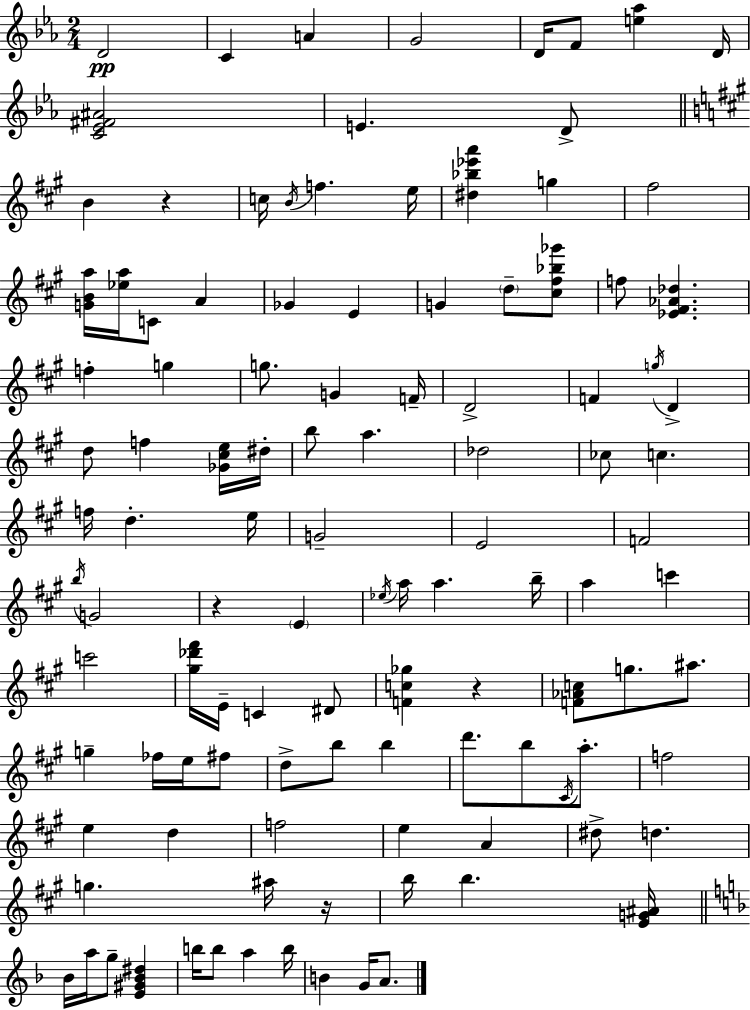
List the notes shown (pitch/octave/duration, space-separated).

D4/h C4/q A4/q G4/h D4/s F4/e [E5,Ab5]/q D4/s [C4,Eb4,F#4,A#4]/h E4/q. D4/e B4/q R/q C5/s {B4/s} F5/q. E5/s [D#5,Bb5,Eb6,A6]/q G5/q F#5/h [G4,B4,A5]/s [Eb5,A5]/s C4/e A4/q Gb4/q E4/q G4/q D5/e [C#5,F#5,Bb5,Gb6]/e F5/e [Eb4,F#4,Ab4,Db5]/q. F5/q G5/q G5/e. G4/q F4/s D4/h F4/q {G5/s} D4/q D5/e F5/q [Gb4,C#5,E5]/s D#5/s B5/e A5/q. Db5/h Cb5/e C5/q. F5/s D5/q. E5/s G4/h E4/h F4/h {B5/s} G4/h R/q E4/q {Eb5/s} A5/s A5/q. B5/s A5/q C6/q C6/h [G#5,Db6,F#6]/s E4/s C4/q D#4/e [F4,C5,Gb5]/q R/q [F4,Ab4,C5]/e G5/e. A#5/e. G5/q Fb5/s E5/s F#5/e D5/e B5/e B5/q D6/e. B5/e {C#4/s} A5/e. F5/h E5/q D5/q F5/h E5/q A4/q D#5/e D5/q. G5/q. A#5/s R/s B5/s B5/q. [E4,G4,A#4]/s Bb4/s A5/s G5/e [E4,G#4,Bb4,D#5]/q B5/s B5/e A5/q B5/s B4/q G4/s A4/e.